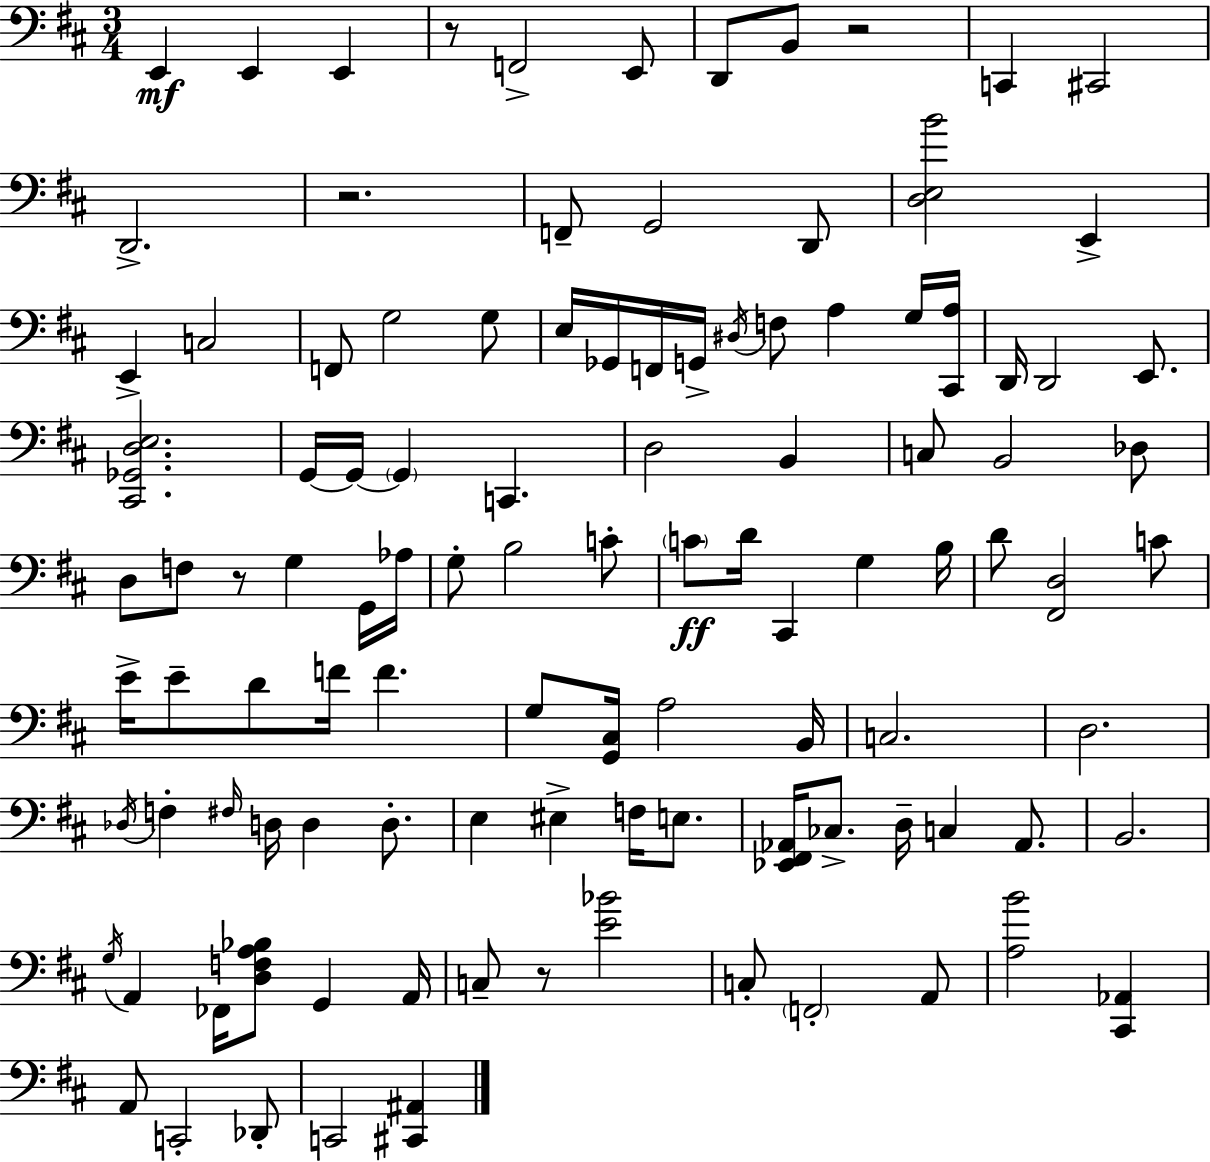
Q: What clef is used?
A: bass